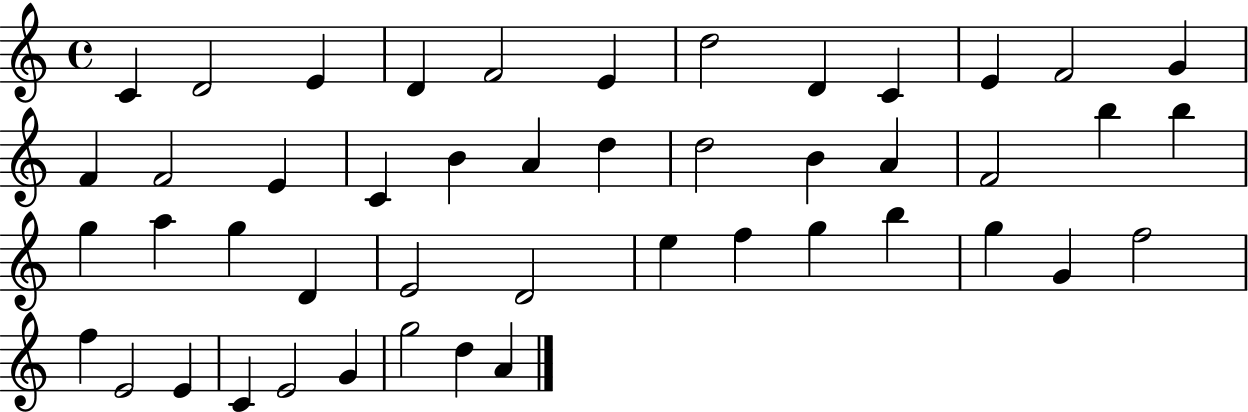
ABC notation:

X:1
T:
M:C
L:1/8
K:C
C2 D4 E2 | D2 F4 E2 | d4 D2 C2 | E2 F4 G2 |
F2 F4 E2 | C2 B2 A2 d2 | d4 B2 A2 | F4 b2 b2 |
g2 a2 g2 D2 | E4 D4 | e2 f2 g2 b2 | g2 G2 f4 |
f2 E4 E2 | C2 E4 G2 | g4 d2 A2 |]